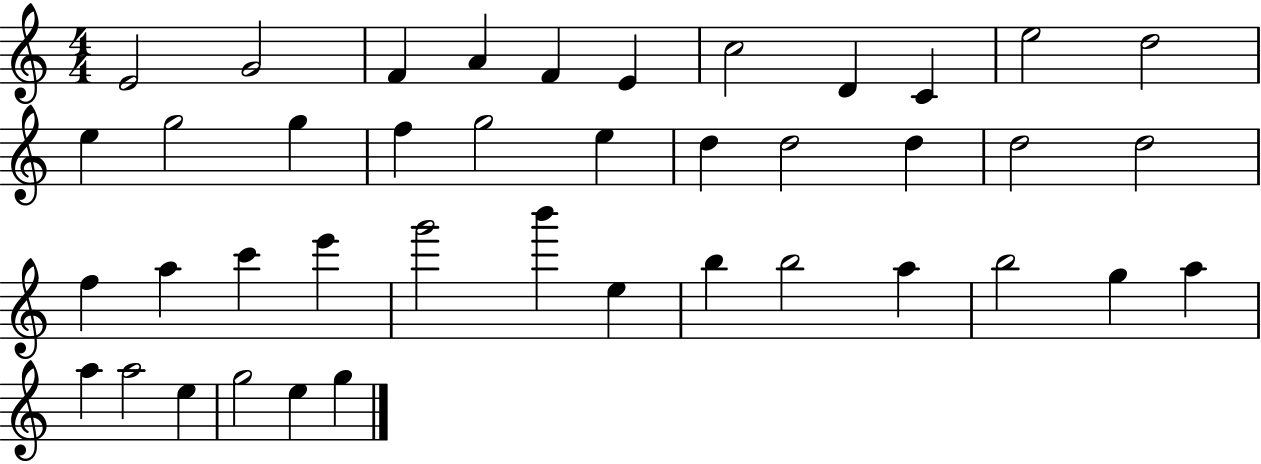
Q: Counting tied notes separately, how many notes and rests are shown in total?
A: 41